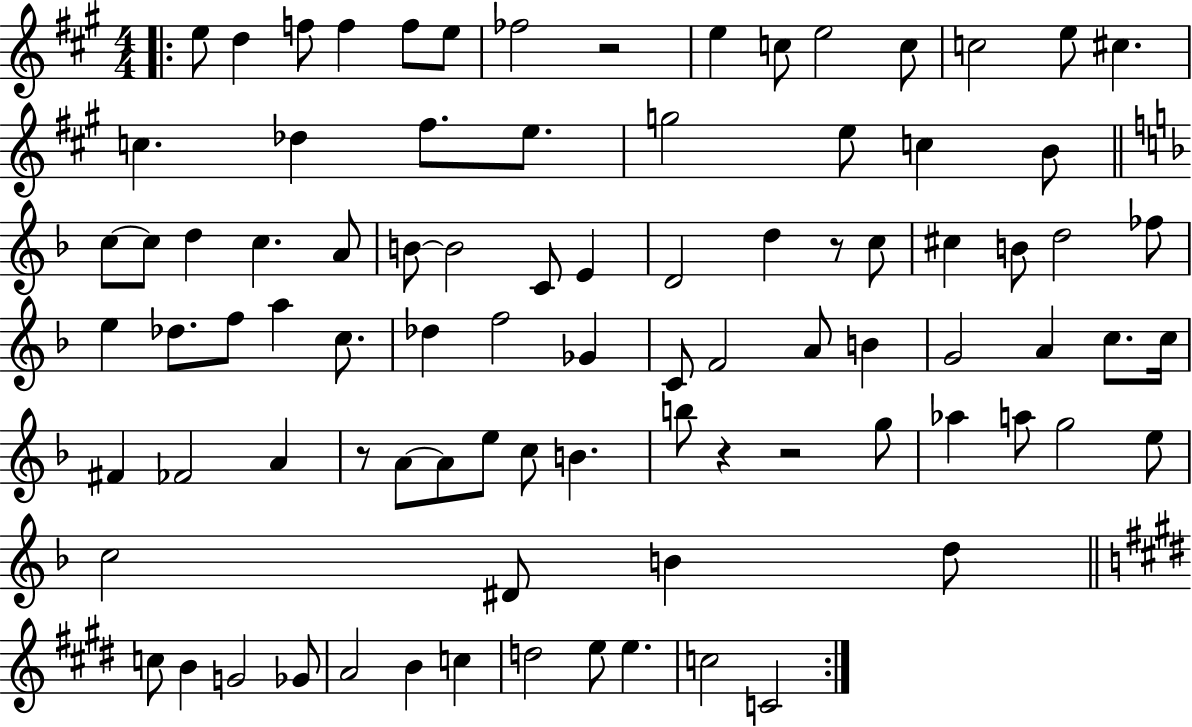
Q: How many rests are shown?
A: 5